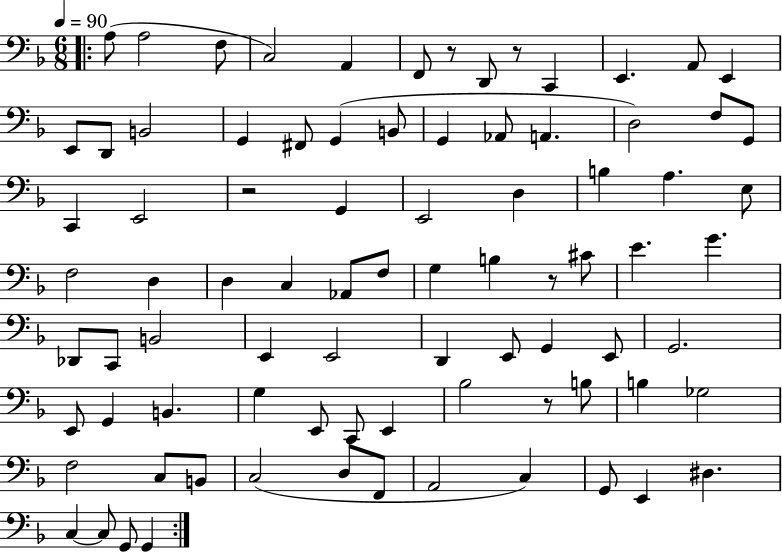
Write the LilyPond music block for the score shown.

{
  \clef bass
  \numericTimeSignature
  \time 6/8
  \key f \major
  \tempo 4 = 90
  \repeat volta 2 { \bar ".|:" a8( a2 f8 | c2) a,4 | f,8 r8 d,8 r8 c,4 | e,4. a,8 e,4 | \break e,8 d,8 b,2 | g,4 fis,8 g,4( b,8 | g,4 aes,8 a,4. | d2) f8 g,8 | \break c,4 e,2 | r2 g,4 | e,2 d4 | b4 a4. e8 | \break f2 d4 | d4 c4 aes,8 f8 | g4 b4 r8 cis'8 | e'4. g'4. | \break des,8 c,8 b,2 | e,4 e,2 | d,4 e,8 g,4 e,8 | g,2. | \break e,8 g,4 b,4. | g4 e,8 c,8 e,4 | bes2 r8 b8 | b4 ges2 | \break f2 c8 b,8 | c2( d8 f,8 | a,2 c4) | g,8 e,4 dis4. | \break c4~ c8 g,8 g,4 | }
}